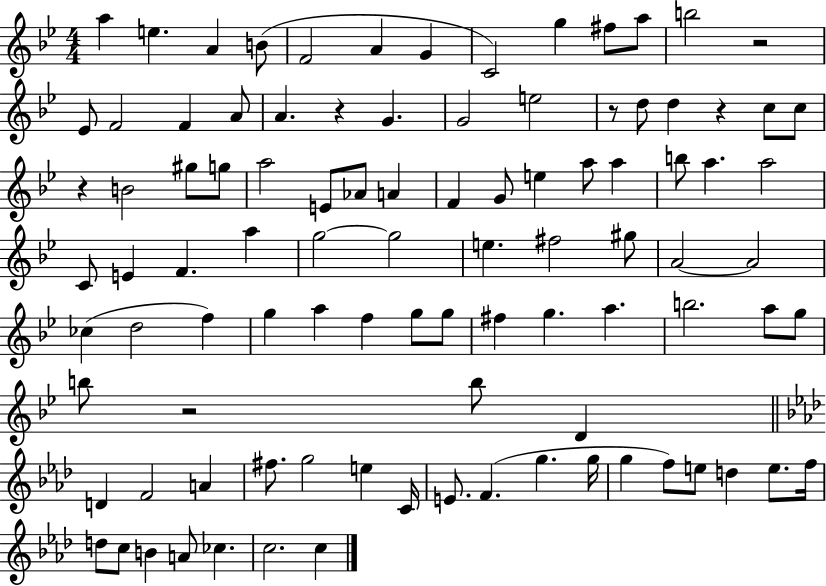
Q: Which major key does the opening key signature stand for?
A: Bb major